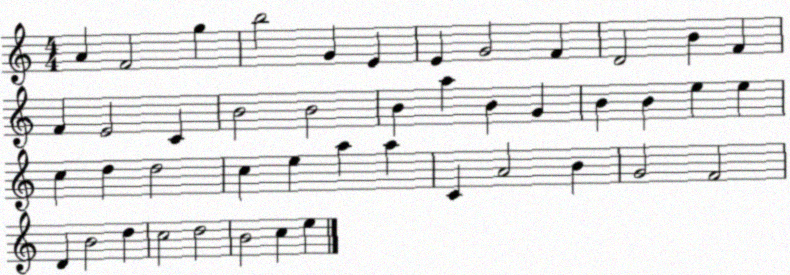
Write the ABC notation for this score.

X:1
T:
M:4/4
L:1/8
K:C
A2 F4 g2 | b4 G2 E2 | E2 G4 F2 | D4 B2 F2 |
F2 E4 C2 | B4 B4 | B2 a2 B2 G2 | B2 B2 e2 e2 |
c2 d2 d4 | c2 e2 a2 a2 | C2 A4 B2 | G4 F4 |
D2 B4 d2 | c4 d4 | B4 c2 e2 |]